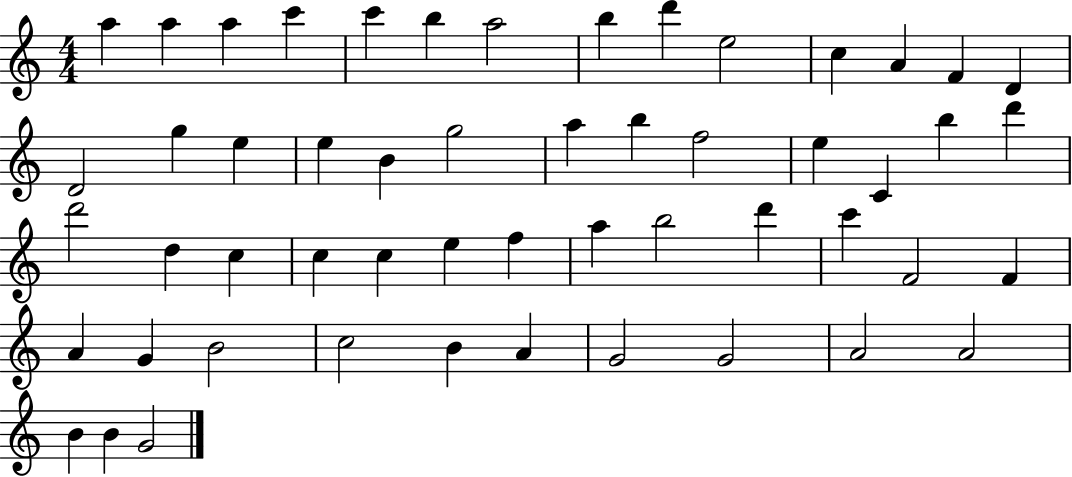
{
  \clef treble
  \numericTimeSignature
  \time 4/4
  \key c \major
  a''4 a''4 a''4 c'''4 | c'''4 b''4 a''2 | b''4 d'''4 e''2 | c''4 a'4 f'4 d'4 | \break d'2 g''4 e''4 | e''4 b'4 g''2 | a''4 b''4 f''2 | e''4 c'4 b''4 d'''4 | \break d'''2 d''4 c''4 | c''4 c''4 e''4 f''4 | a''4 b''2 d'''4 | c'''4 f'2 f'4 | \break a'4 g'4 b'2 | c''2 b'4 a'4 | g'2 g'2 | a'2 a'2 | \break b'4 b'4 g'2 | \bar "|."
}